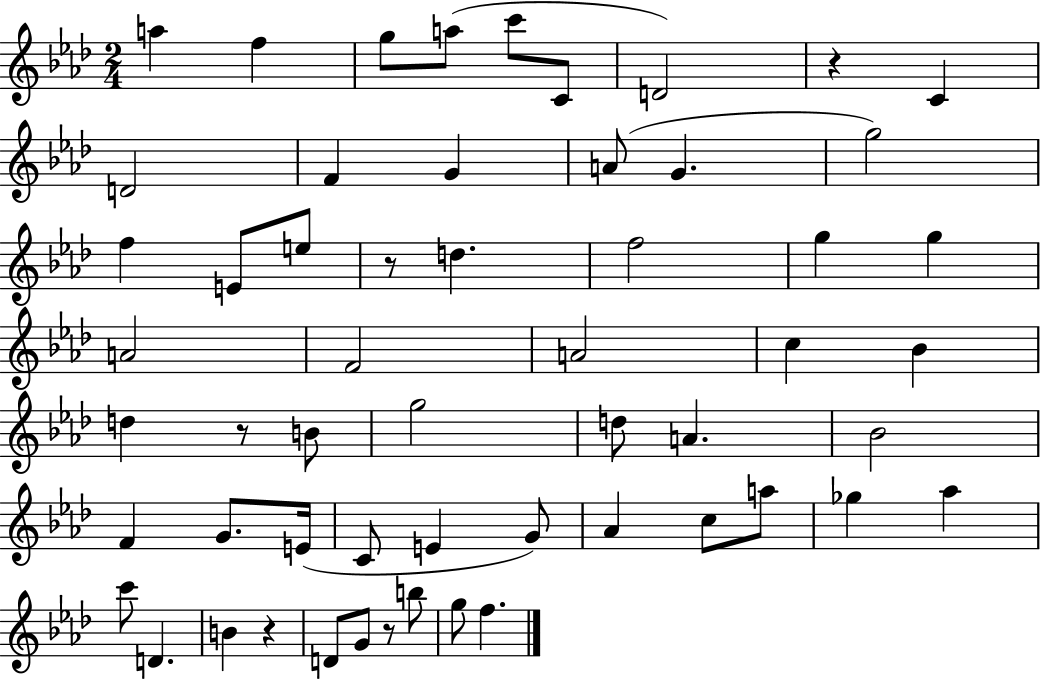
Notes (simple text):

A5/q F5/q G5/e A5/e C6/e C4/e D4/h R/q C4/q D4/h F4/q G4/q A4/e G4/q. G5/h F5/q E4/e E5/e R/e D5/q. F5/h G5/q G5/q A4/h F4/h A4/h C5/q Bb4/q D5/q R/e B4/e G5/h D5/e A4/q. Bb4/h F4/q G4/e. E4/s C4/e E4/q G4/e Ab4/q C5/e A5/e Gb5/q Ab5/q C6/e D4/q. B4/q R/q D4/e G4/e R/e B5/e G5/e F5/q.